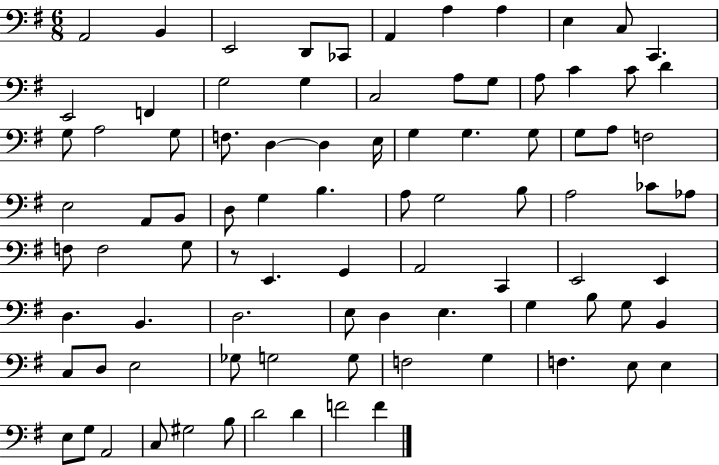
X:1
T:
M:6/8
L:1/8
K:G clef=bass
A,,4 B,,2 | E,,4 D,, _C,, | A,,2 A,2 A,2 | E,2 C, C,,3 |
E,,4 =F,,2 | G,4 G,2 | C,4 A, G, | A, C2 C D2 |
G, A,4 G, | =F,3/2 D,2- D,2 E,/2 | G,2 G,3 G, | G, A, =F,4 |
E,4 A,, B,, | D, G,2 B,3 | A, G,4 B, | A,4 _C _A, |
=F, =F,4 G, | z E,,3 G,,2 | A,,4 C,,2 | E,,4 E,,2 |
D,3 B,,3 | D,6 | E, D,2 E,3 | G,2 B, G, B,,2 |
C, D, E,4 | _G, =G,4 =G, | =F,4 G,2 | =F,3 E, E,2 |
E, G, A,,4 | C, ^G,4 B, | D4 D2 | =F4 =F2 |]